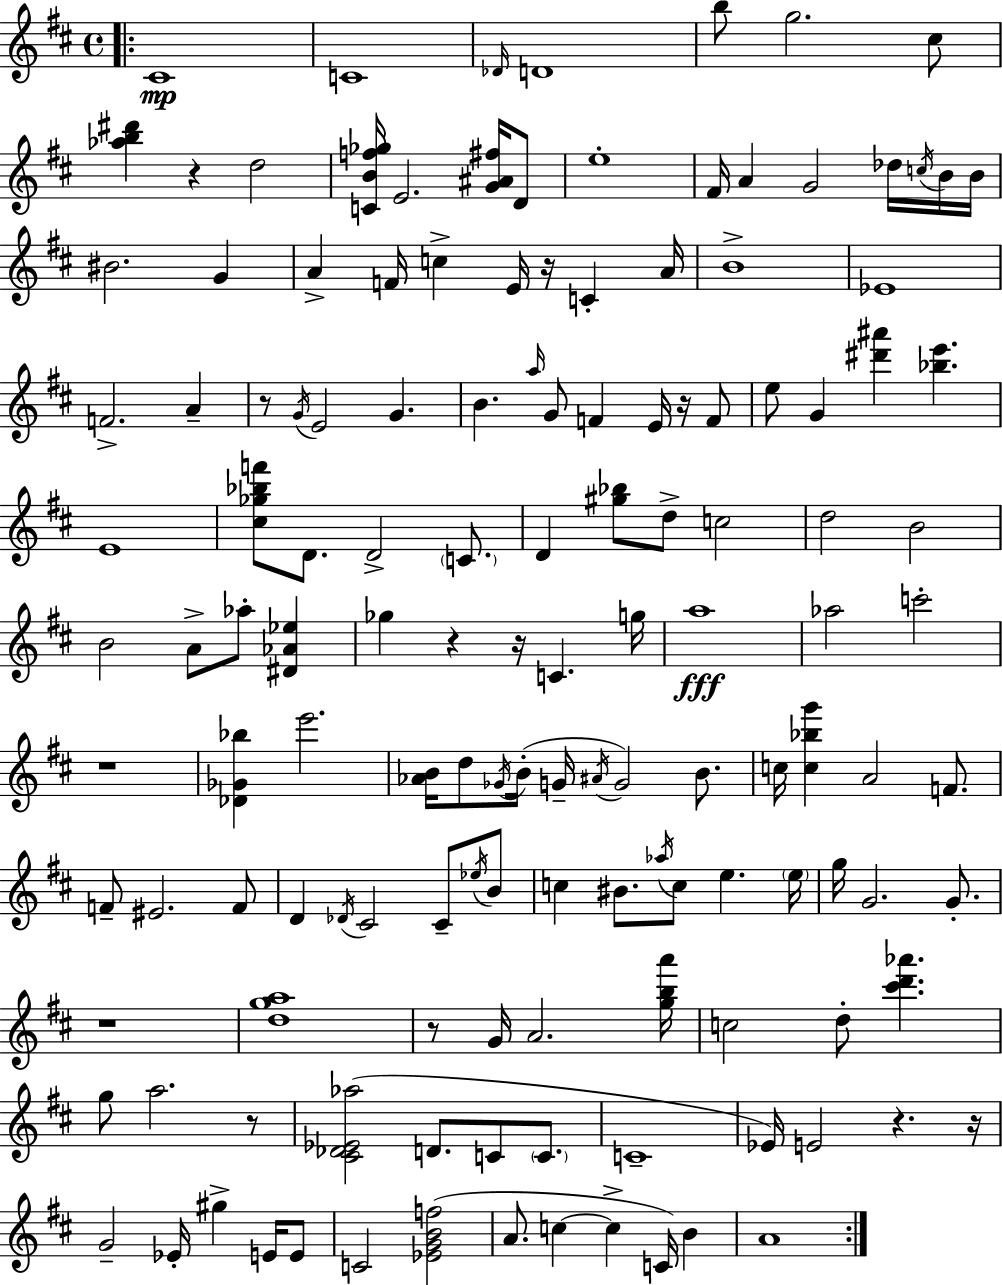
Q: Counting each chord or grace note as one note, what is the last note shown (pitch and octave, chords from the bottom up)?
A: A4